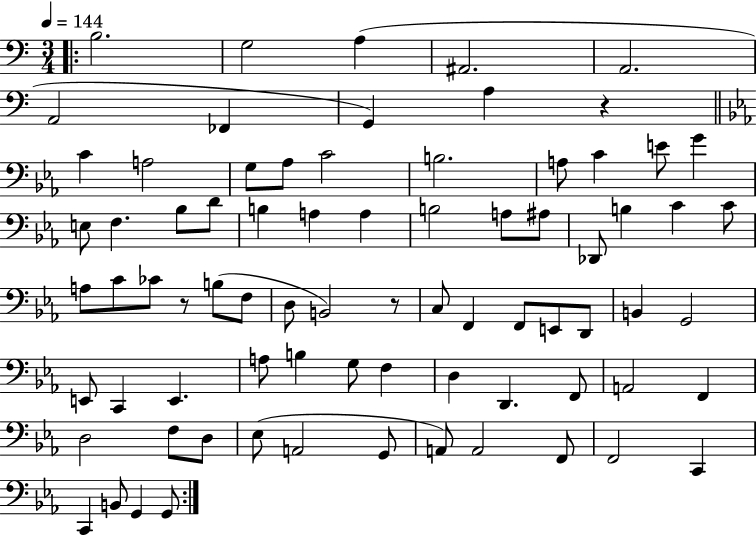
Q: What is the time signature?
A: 3/4